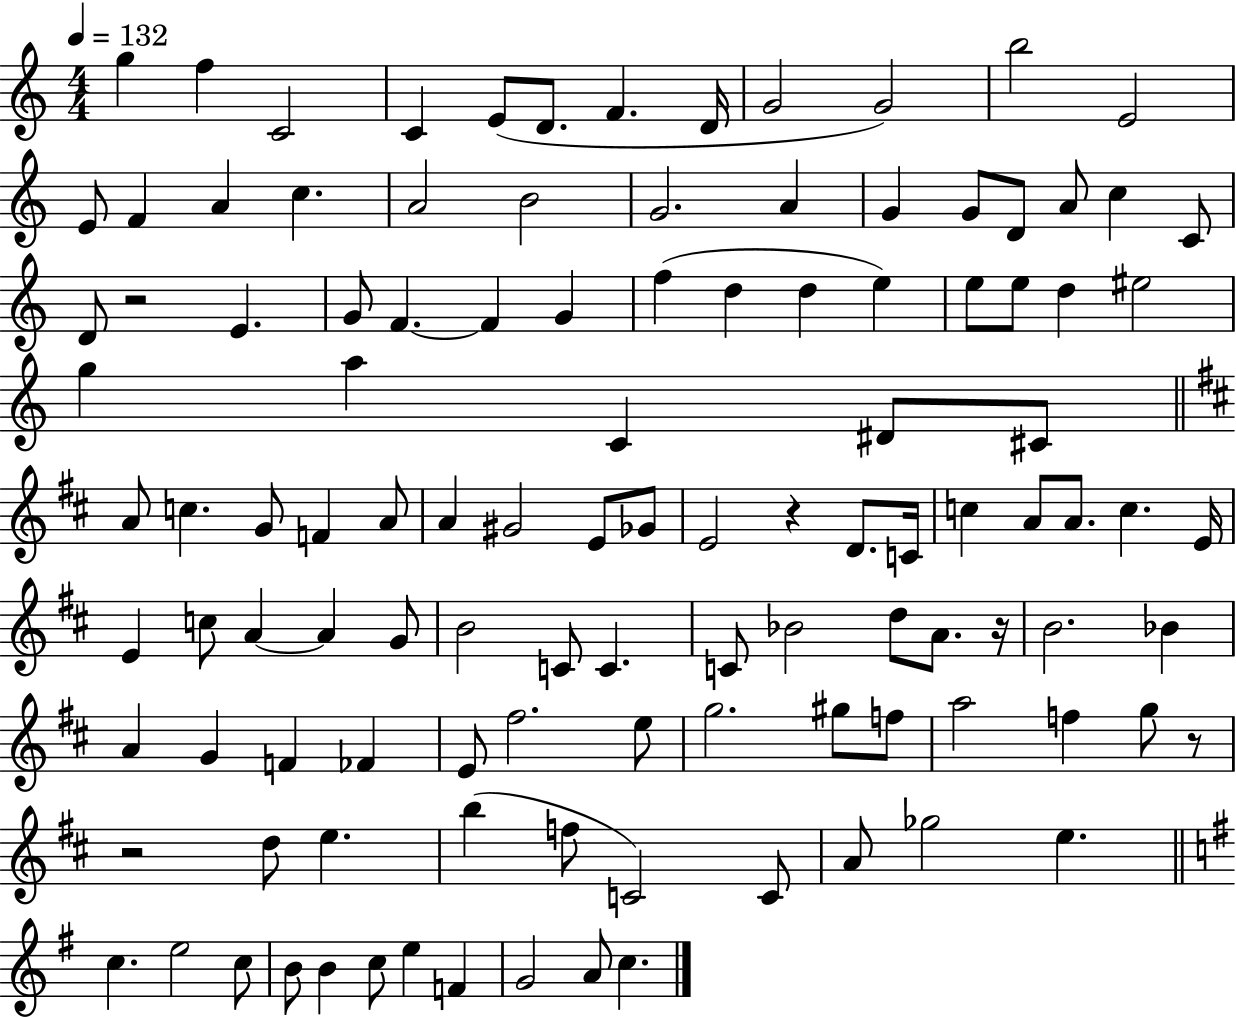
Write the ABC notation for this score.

X:1
T:
M:4/4
L:1/8
Q:1/4=132
K:C
g2 f2 C4 | C2 (E D3/2 F3 D/2 | G4 G4) | b4 E4 |
E F2 A2 c3 | A4 B4 | G6 A2 | G2 G D A c2 C |
D z4 E3 | G F3- F2 G2 | (f2 d2 d2 e2) | e e d2 ^e4 |
g2 a2 C2 ^D ^C ||
K:Bm
A =c3 G =F2 A | A2 ^G4 E _G | E4 z2 D3/2 =C/2 | =c2 A A3/2 =c3 E/2 |
E2 =c A2- A2 G | B4 =C =C3 | =C _B4 d A3/2 z/2 | B6 _B2 |
A2 G2 =F2 _F2 | E f6 e | g6 ^g =f | a4 =f2 g z |
z4 d e3 | (b2 =f =C4) =C | A _g4 e3 ||
K:G
c3 e4 c | B B2 c e2 =F2 | G4 A c3 |]